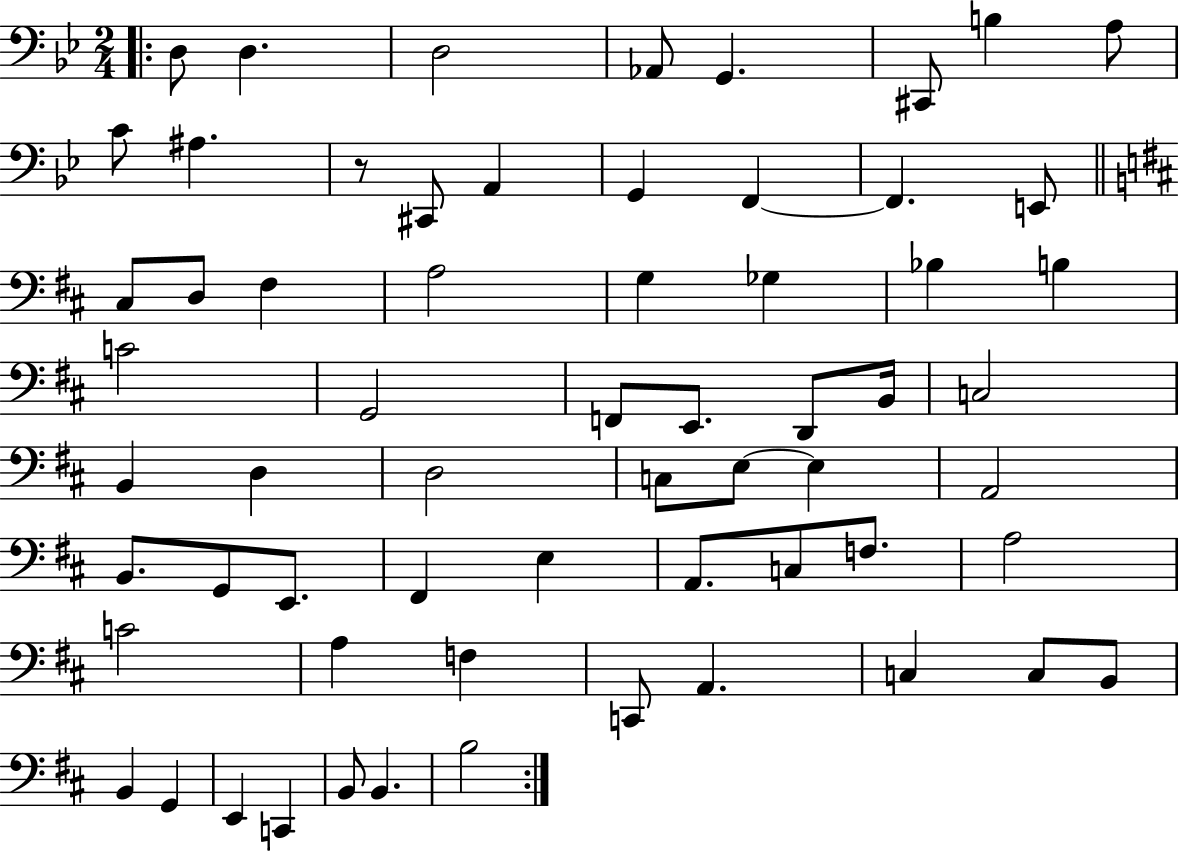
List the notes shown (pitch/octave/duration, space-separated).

D3/e D3/q. D3/h Ab2/e G2/q. C#2/e B3/q A3/e C4/e A#3/q. R/e C#2/e A2/q G2/q F2/q F2/q. E2/e C#3/e D3/e F#3/q A3/h G3/q Gb3/q Bb3/q B3/q C4/h G2/h F2/e E2/e. D2/e B2/s C3/h B2/q D3/q D3/h C3/e E3/e E3/q A2/h B2/e. G2/e E2/e. F#2/q E3/q A2/e. C3/e F3/e. A3/h C4/h A3/q F3/q C2/e A2/q. C3/q C3/e B2/e B2/q G2/q E2/q C2/q B2/e B2/q. B3/h